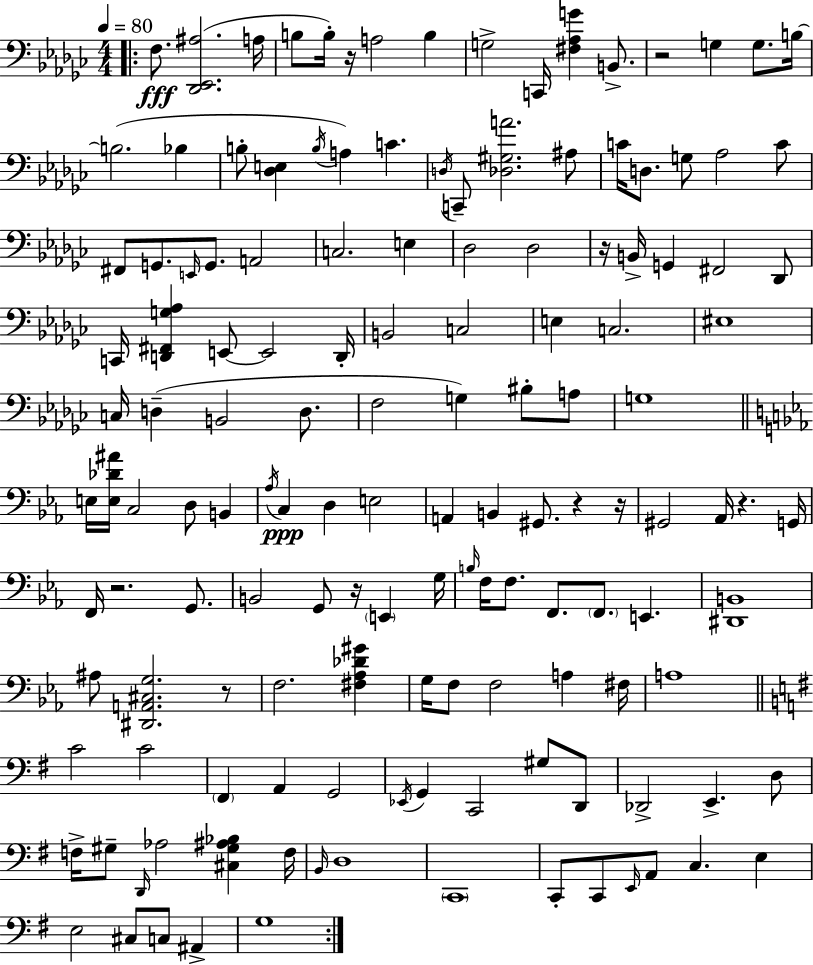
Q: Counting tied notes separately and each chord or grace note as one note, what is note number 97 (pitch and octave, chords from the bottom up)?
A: F3